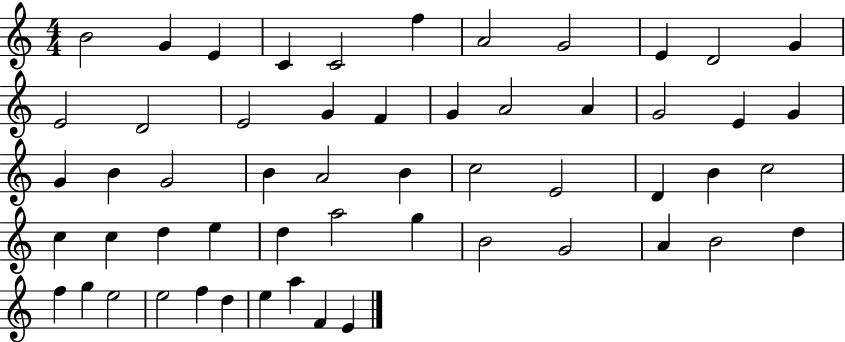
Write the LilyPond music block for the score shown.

{
  \clef treble
  \numericTimeSignature
  \time 4/4
  \key c \major
  b'2 g'4 e'4 | c'4 c'2 f''4 | a'2 g'2 | e'4 d'2 g'4 | \break e'2 d'2 | e'2 g'4 f'4 | g'4 a'2 a'4 | g'2 e'4 g'4 | \break g'4 b'4 g'2 | b'4 a'2 b'4 | c''2 e'2 | d'4 b'4 c''2 | \break c''4 c''4 d''4 e''4 | d''4 a''2 g''4 | b'2 g'2 | a'4 b'2 d''4 | \break f''4 g''4 e''2 | e''2 f''4 d''4 | e''4 a''4 f'4 e'4 | \bar "|."
}